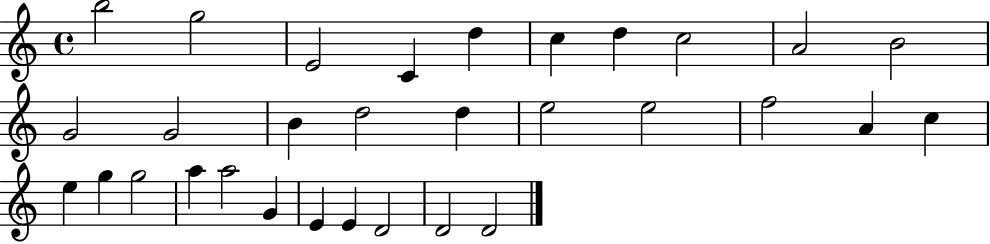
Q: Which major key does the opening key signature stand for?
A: C major